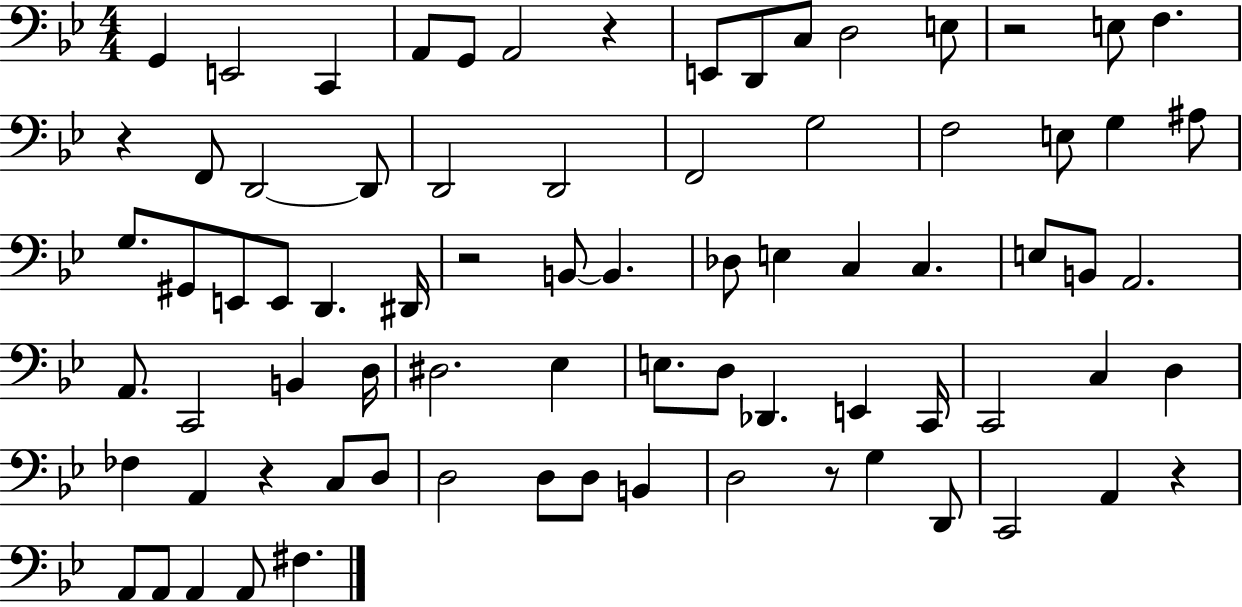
G2/q E2/h C2/q A2/e G2/e A2/h R/q E2/e D2/e C3/e D3/h E3/e R/h E3/e F3/q. R/q F2/e D2/h D2/e D2/h D2/h F2/h G3/h F3/h E3/e G3/q A#3/e G3/e. G#2/e E2/e E2/e D2/q. D#2/s R/h B2/e B2/q. Db3/e E3/q C3/q C3/q. E3/e B2/e A2/h. A2/e. C2/h B2/q D3/s D#3/h. Eb3/q E3/e. D3/e Db2/q. E2/q C2/s C2/h C3/q D3/q Fb3/q A2/q R/q C3/e D3/e D3/h D3/e D3/e B2/q D3/h R/e G3/q D2/e C2/h A2/q R/q A2/e A2/e A2/q A2/e F#3/q.